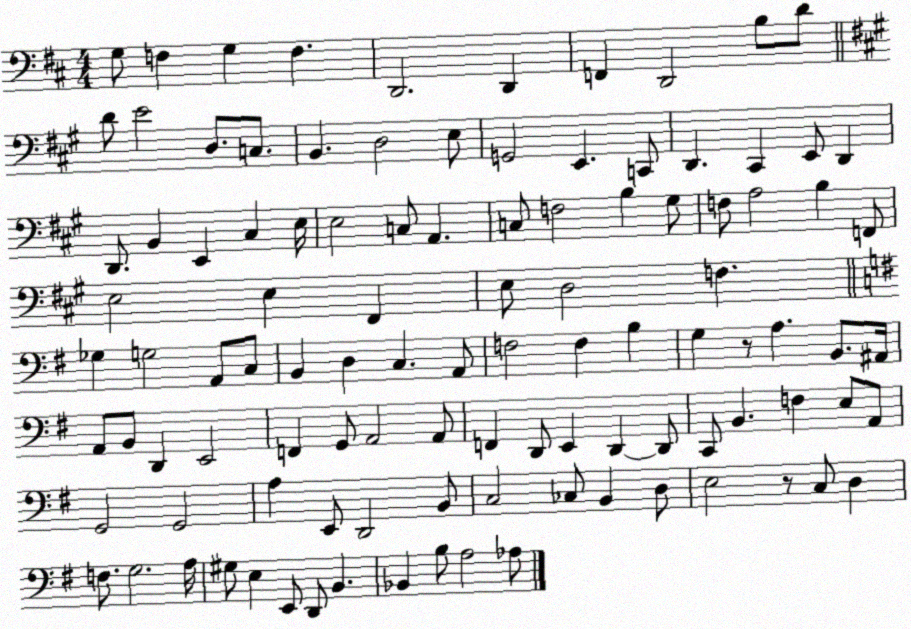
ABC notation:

X:1
T:
M:4/4
L:1/8
K:D clef=bass
G, =F,2 G,2 =F,3 | D,,6 D,,2 | =F,,2 D,,4 B, D ||
K:A clef=bass
D E4 D,3/2 =C,3/2 | B,,3 D,4 E, | =G,,4 E,,3 =C,, | D,,3 C,,2 E,, D,,2 |
D,,3/2 B,,2 E,,2 C,2 E,/2 | E,4 =C, A,,3 | =C, =F,4 B,2 G, | =F, A,4 B,2 =F,, |
E,4 E,2 F,,2 | E, D,4 =F,3 ||
K:Em clef=bass
_G,2 =G,4 A,, C, | B,,2 D,2 C,3 A,, | =F,4 =F,2 B,2 | G,2 z A,3 B,,3/2 ^A,,/2 |
A,, B,, D,,2 E,,4 | =F,,2 G,, A,,4 A,, | =F,,2 D,, E,,2 D,,2- D,, | C,, B,,3 =F,2 E, A,, |
G,,4 G,,4 | A,2 E,, D,,4 B,, | C,4 _C, B,,2 D, | E,4 z C, D,2 |
=F,3/2 G,6 A,/2 | ^G, E,2 E,, D,, B,,3 | _B,,2 =B, A,4 _A, |]